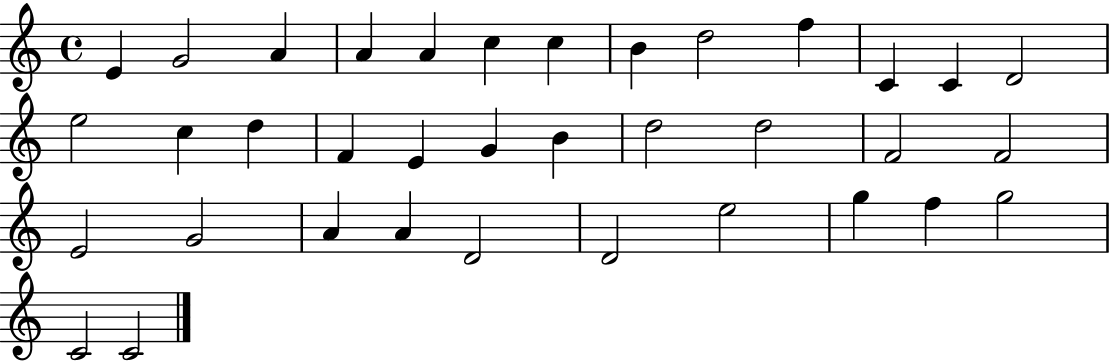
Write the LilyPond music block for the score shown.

{
  \clef treble
  \time 4/4
  \defaultTimeSignature
  \key c \major
  e'4 g'2 a'4 | a'4 a'4 c''4 c''4 | b'4 d''2 f''4 | c'4 c'4 d'2 | \break e''2 c''4 d''4 | f'4 e'4 g'4 b'4 | d''2 d''2 | f'2 f'2 | \break e'2 g'2 | a'4 a'4 d'2 | d'2 e''2 | g''4 f''4 g''2 | \break c'2 c'2 | \bar "|."
}